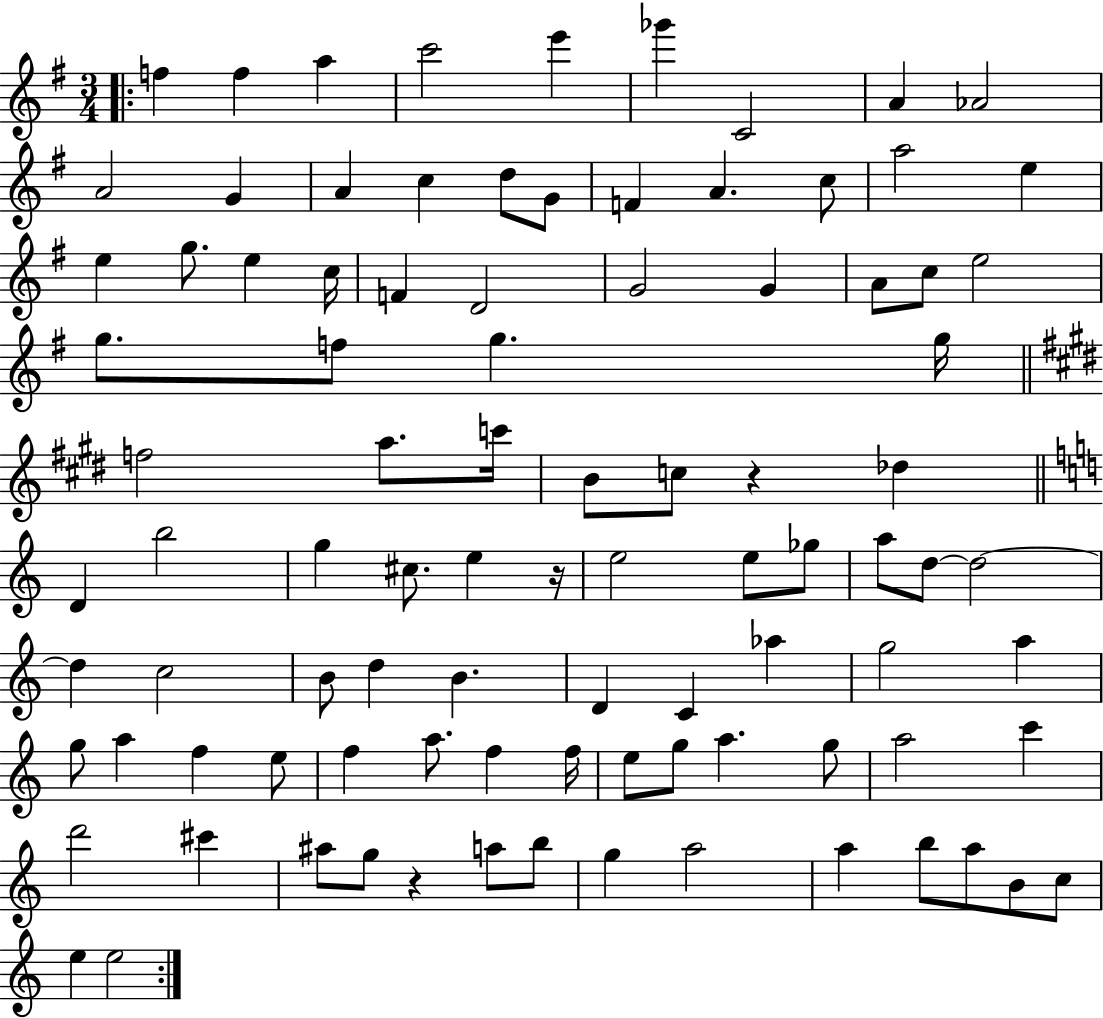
{
  \clef treble
  \numericTimeSignature
  \time 3/4
  \key g \major
  \repeat volta 2 { \bar ".|:" f''4 f''4 a''4 | c'''2 e'''4 | ges'''4 c'2 | a'4 aes'2 | \break a'2 g'4 | a'4 c''4 d''8 g'8 | f'4 a'4. c''8 | a''2 e''4 | \break e''4 g''8. e''4 c''16 | f'4 d'2 | g'2 g'4 | a'8 c''8 e''2 | \break g''8. f''8 g''4. g''16 | \bar "||" \break \key e \major f''2 a''8. c'''16 | b'8 c''8 r4 des''4 | \bar "||" \break \key a \minor d'4 b''2 | g''4 cis''8. e''4 r16 | e''2 e''8 ges''8 | a''8 d''8~ d''2~ | \break d''4 c''2 | b'8 d''4 b'4. | d'4 c'4 aes''4 | g''2 a''4 | \break g''8 a''4 f''4 e''8 | f''4 a''8. f''4 f''16 | e''8 g''8 a''4. g''8 | a''2 c'''4 | \break d'''2 cis'''4 | ais''8 g''8 r4 a''8 b''8 | g''4 a''2 | a''4 b''8 a''8 b'8 c''8 | \break e''4 e''2 | }
}